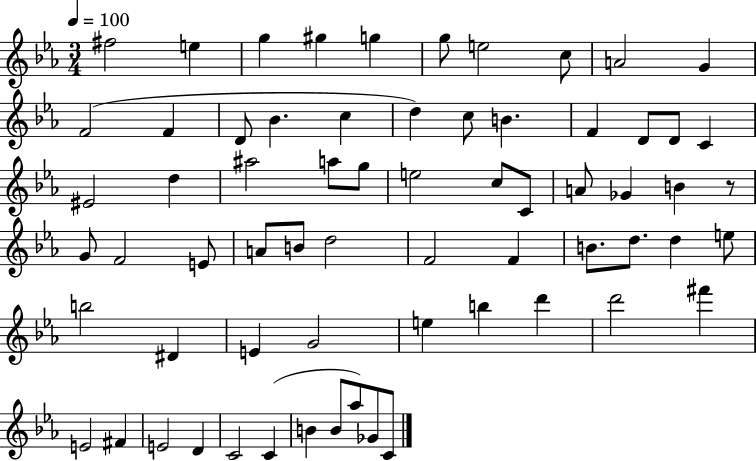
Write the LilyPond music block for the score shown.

{
  \clef treble
  \numericTimeSignature
  \time 3/4
  \key ees \major
  \tempo 4 = 100
  fis''2 e''4 | g''4 gis''4 g''4 | g''8 e''2 c''8 | a'2 g'4 | \break f'2( f'4 | d'8 bes'4. c''4 | d''4) c''8 b'4. | f'4 d'8 d'8 c'4 | \break eis'2 d''4 | ais''2 a''8 g''8 | e''2 c''8 c'8 | a'8 ges'4 b'4 r8 | \break g'8 f'2 e'8 | a'8 b'8 d''2 | f'2 f'4 | b'8. d''8. d''4 e''8 | \break b''2 dis'4 | e'4 g'2 | e''4 b''4 d'''4 | d'''2 fis'''4 | \break e'2 fis'4 | e'2 d'4 | c'2 c'4( | b'4 b'8 aes''8) ges'8 c'8 | \break \bar "|."
}